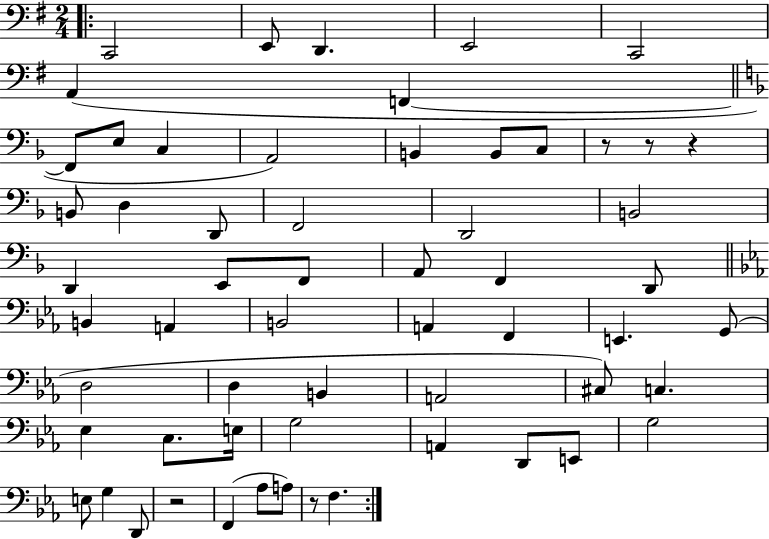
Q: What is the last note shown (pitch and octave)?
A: F3